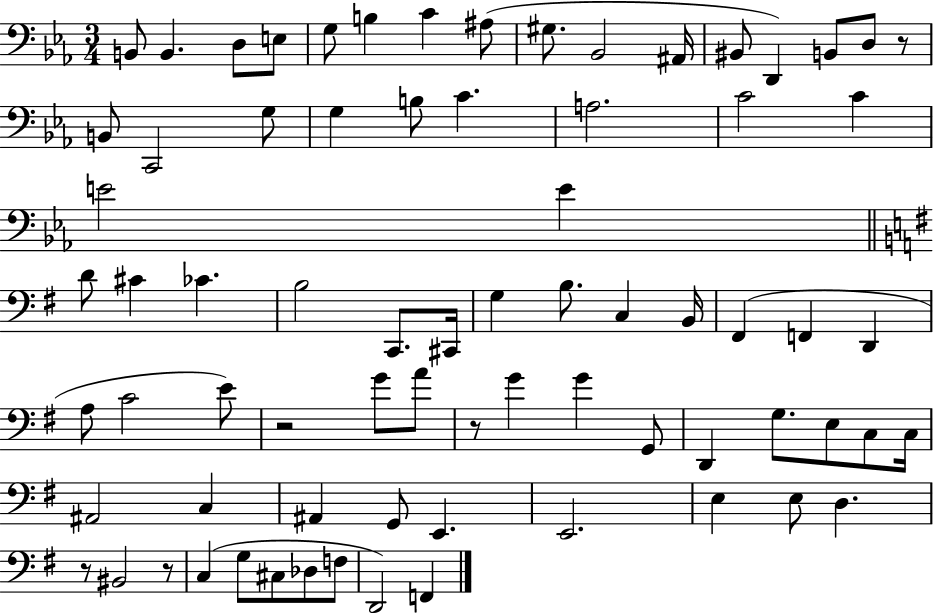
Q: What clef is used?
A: bass